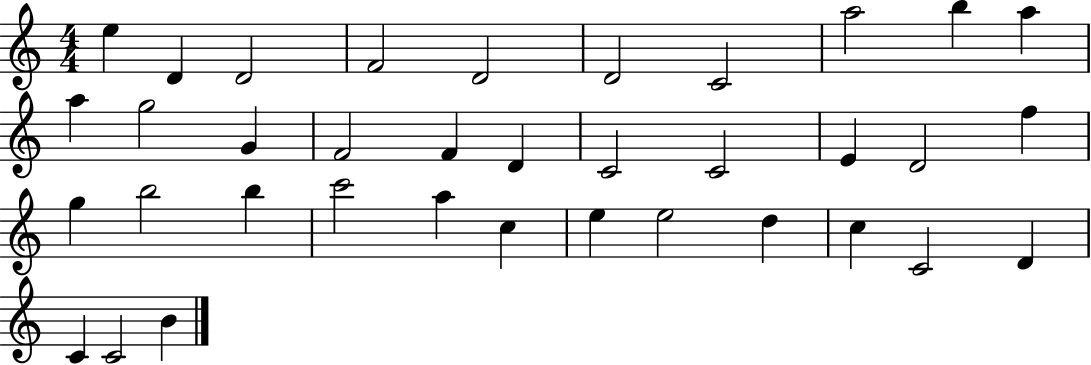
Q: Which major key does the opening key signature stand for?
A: C major